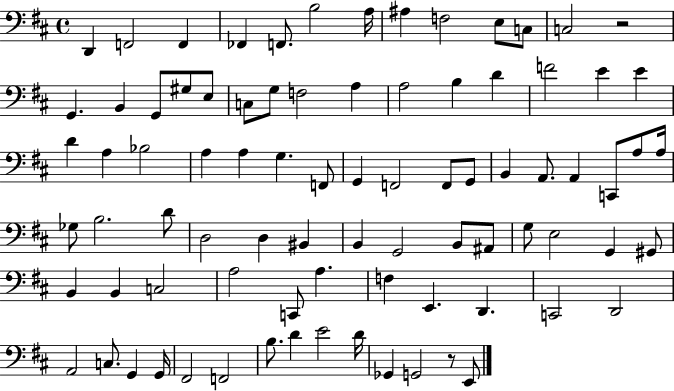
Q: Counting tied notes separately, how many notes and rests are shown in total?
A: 84